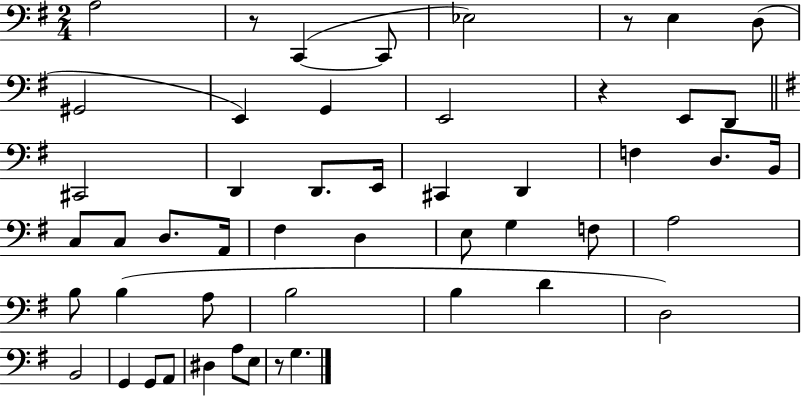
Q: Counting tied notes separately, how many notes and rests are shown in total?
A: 50